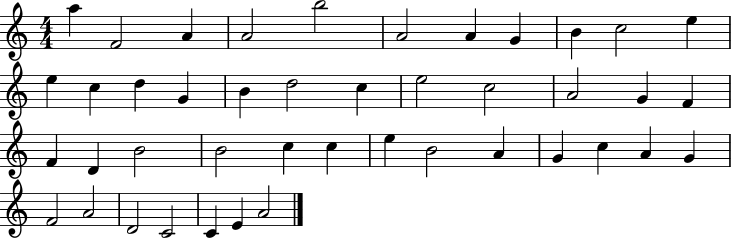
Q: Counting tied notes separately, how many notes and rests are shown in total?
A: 43